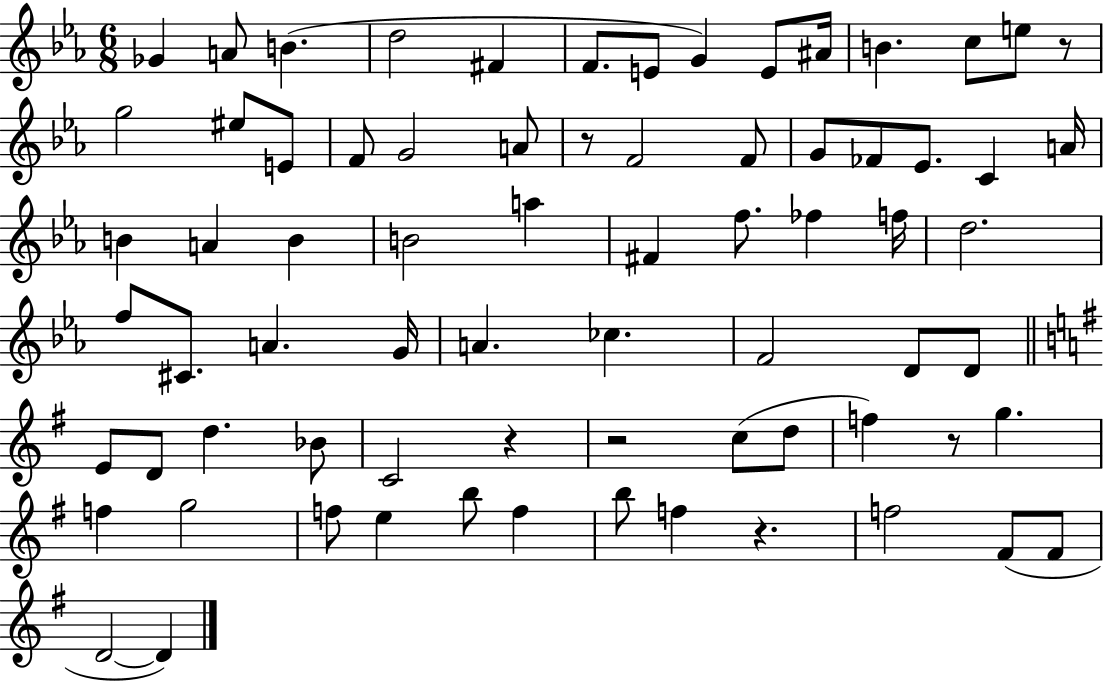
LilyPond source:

{
  \clef treble
  \numericTimeSignature
  \time 6/8
  \key ees \major
  ges'4 a'8 b'4.( | d''2 fis'4 | f'8. e'8 g'4) e'8 ais'16 | b'4. c''8 e''8 r8 | \break g''2 eis''8 e'8 | f'8 g'2 a'8 | r8 f'2 f'8 | g'8 fes'8 ees'8. c'4 a'16 | \break b'4 a'4 b'4 | b'2 a''4 | fis'4 f''8. fes''4 f''16 | d''2. | \break f''8 cis'8. a'4. g'16 | a'4. ces''4. | f'2 d'8 d'8 | \bar "||" \break \key e \minor e'8 d'8 d''4. bes'8 | c'2 r4 | r2 c''8( d''8 | f''4) r8 g''4. | \break f''4 g''2 | f''8 e''4 b''8 f''4 | b''8 f''4 r4. | f''2 fis'8( fis'8 | \break d'2~ d'4) | \bar "|."
}